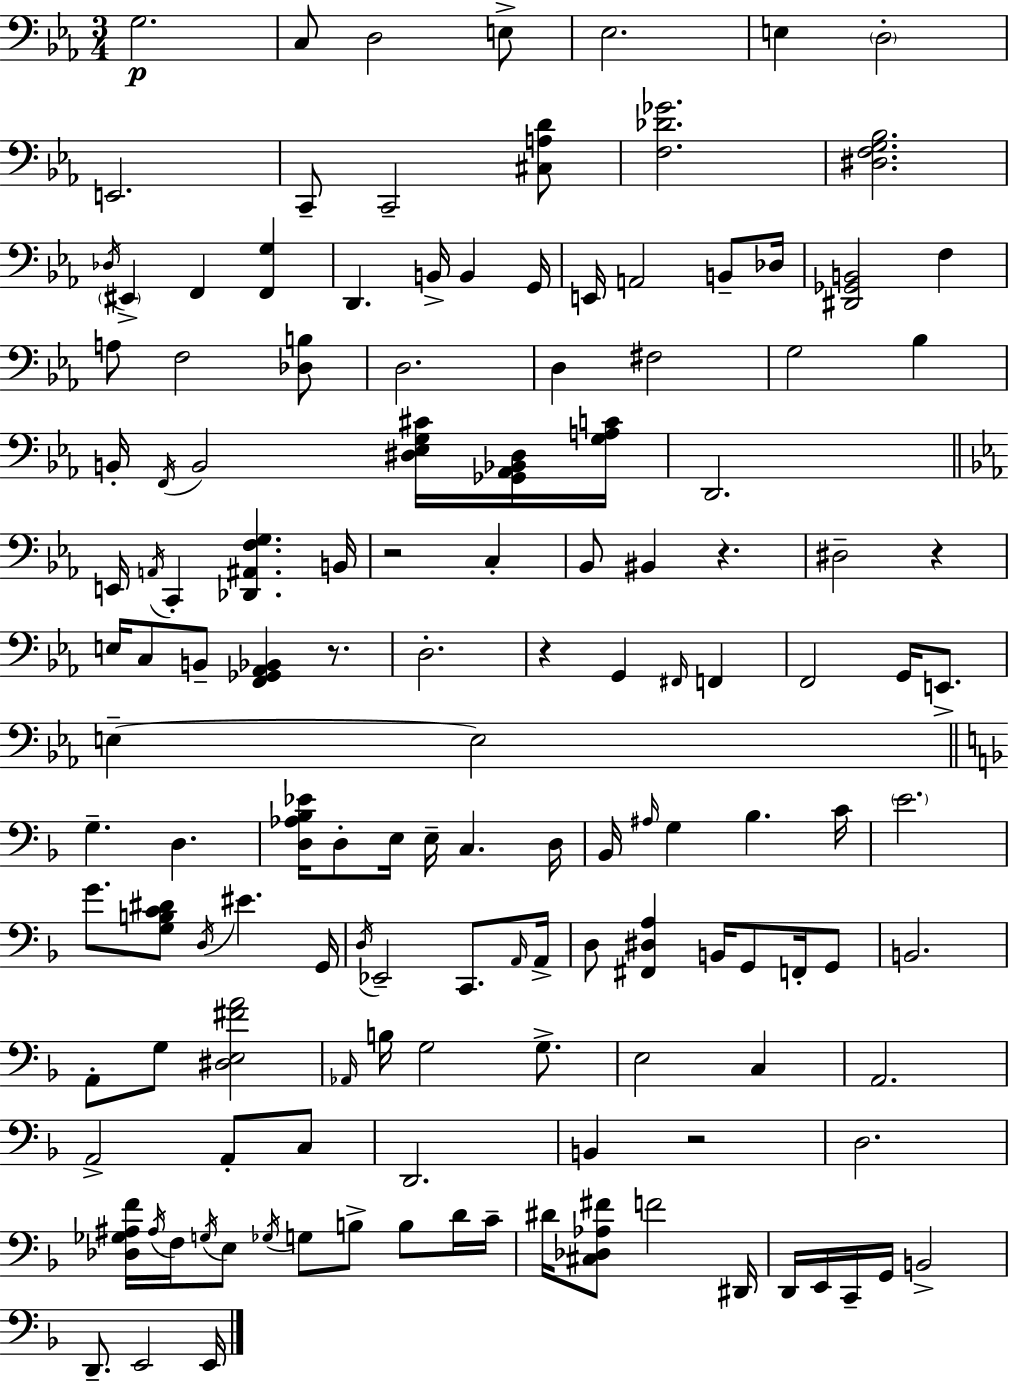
{
  \clef bass
  \numericTimeSignature
  \time 3/4
  \key ees \major
  g2.\p | c8 d2 e8-> | ees2. | e4 \parenthesize d2-. | \break e,2. | c,8-- c,2-- <cis a d'>8 | <f des' ges'>2. | <dis f g bes>2. | \break \acciaccatura { des16 } \parenthesize eis,4-> f,4 <f, g>4 | d,4. b,16-> b,4 g,16 | e,16 a,2 b,8-- des16 | <dis, ges, b,>2 f4 | \break a8 f2 <des b>8 | d2. | d4 fis2 | g2 bes4 | \break b,16-. \acciaccatura { f,16 } b,2 <dis ees g cis'>16 <ges, aes, bes, dis>16 <g a c'>16 | d,2. | \bar "||" \break \key ees \major e,16 \acciaccatura { a,16 } c,4-. <des, ais, f g>4. b,16 | r2 c4-. | bes,8 bis,4 r4. | dis2-- r4 | \break e16 c8 b,8-- <f, ges, aes, bes,>4 r8. | d2.-. | r4 g,4 \grace { fis,16 } f,4 | f,2 g,16 e,8.-> | \break e4--~ e2 | \bar "||" \break \key f \major g4.-- d4. | <d aes bes ees'>16 d8-. e16 e16-- c4. d16 | bes,16 \grace { ais16 } g4 bes4. c'16 | \parenthesize e'2. | \break g'8. <g b c' dis'>8 \acciaccatura { d16 } eis'4. g,16 | \acciaccatura { d16 } ees,2-- c,8. \grace { a,16 } a,16-> | d8 <fis, dis a>4 b,16 g,8 f,16-. g,8 | b,2. | \break a,8-. g8 <dis e fis' a'>2 | \grace { aes,16 } b16 g2 g8.-> | e2 c4 | a,2. | \break a,2-> a,8-. c8 | d,2. | b,4 r2 | d2. | \break <des ges ais f'>16 \acciaccatura { ais16 } f16 \acciaccatura { g16 } e8 \acciaccatura { ges16 } g8 b8-> b8 d'16 c'16-- | dis'16 <cis des aes fis'>8 f'2 dis,16 | d,16 e,16 c,16-- g,16 b,2-> | d,8.-- e,2 e,16 | \break \bar "|."
}